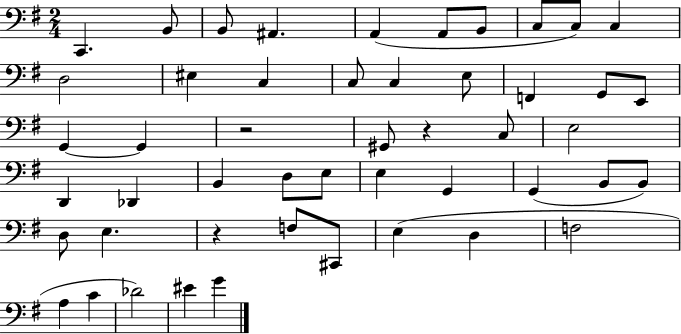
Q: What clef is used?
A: bass